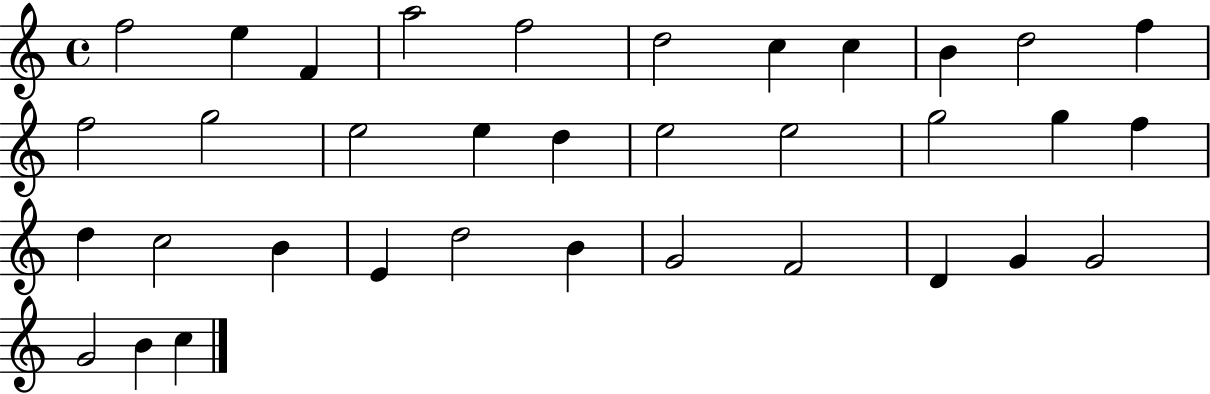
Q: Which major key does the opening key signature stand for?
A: C major